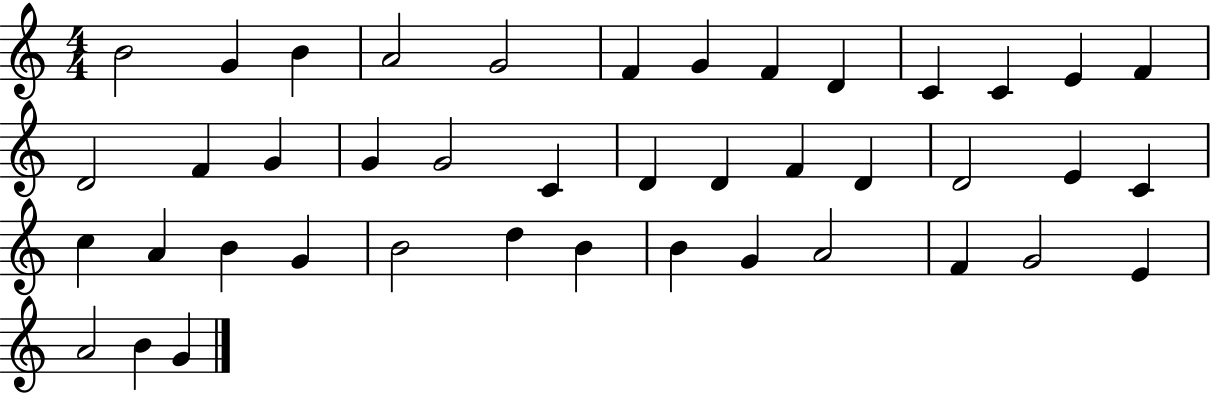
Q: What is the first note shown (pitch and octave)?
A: B4